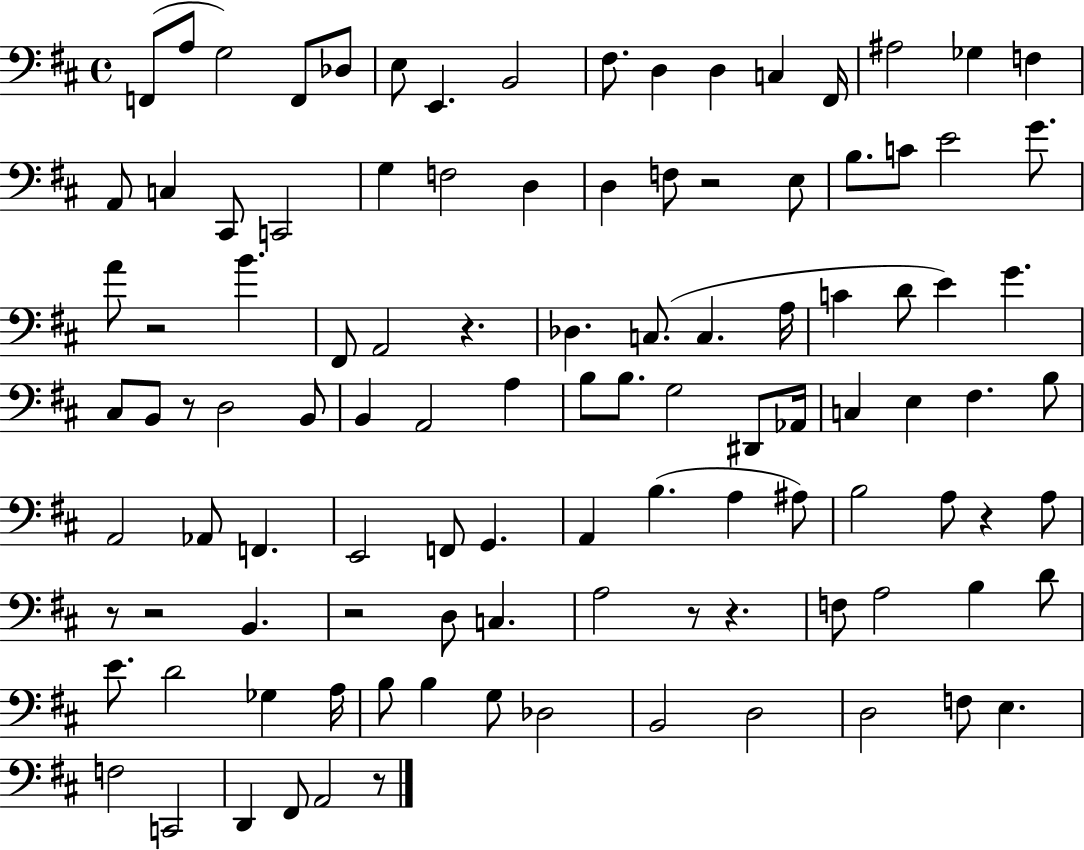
F2/e A3/e G3/h F2/e Db3/e E3/e E2/q. B2/h F#3/e. D3/q D3/q C3/q F#2/s A#3/h Gb3/q F3/q A2/e C3/q C#2/e C2/h G3/q F3/h D3/q D3/q F3/e R/h E3/e B3/e. C4/e E4/h G4/e. A4/e R/h B4/q. F#2/e A2/h R/q. Db3/q. C3/e. C3/q. A3/s C4/q D4/e E4/q G4/q. C#3/e B2/e R/e D3/h B2/e B2/q A2/h A3/q B3/e B3/e. G3/h D#2/e Ab2/s C3/q E3/q F#3/q. B3/e A2/h Ab2/e F2/q. E2/h F2/e G2/q. A2/q B3/q. A3/q A#3/e B3/h A3/e R/q A3/e R/e R/h B2/q. R/h D3/e C3/q. A3/h R/e R/q. F3/e A3/h B3/q D4/e E4/e. D4/h Gb3/q A3/s B3/e B3/q G3/e Db3/h B2/h D3/h D3/h F3/e E3/q. F3/h C2/h D2/q F#2/e A2/h R/e